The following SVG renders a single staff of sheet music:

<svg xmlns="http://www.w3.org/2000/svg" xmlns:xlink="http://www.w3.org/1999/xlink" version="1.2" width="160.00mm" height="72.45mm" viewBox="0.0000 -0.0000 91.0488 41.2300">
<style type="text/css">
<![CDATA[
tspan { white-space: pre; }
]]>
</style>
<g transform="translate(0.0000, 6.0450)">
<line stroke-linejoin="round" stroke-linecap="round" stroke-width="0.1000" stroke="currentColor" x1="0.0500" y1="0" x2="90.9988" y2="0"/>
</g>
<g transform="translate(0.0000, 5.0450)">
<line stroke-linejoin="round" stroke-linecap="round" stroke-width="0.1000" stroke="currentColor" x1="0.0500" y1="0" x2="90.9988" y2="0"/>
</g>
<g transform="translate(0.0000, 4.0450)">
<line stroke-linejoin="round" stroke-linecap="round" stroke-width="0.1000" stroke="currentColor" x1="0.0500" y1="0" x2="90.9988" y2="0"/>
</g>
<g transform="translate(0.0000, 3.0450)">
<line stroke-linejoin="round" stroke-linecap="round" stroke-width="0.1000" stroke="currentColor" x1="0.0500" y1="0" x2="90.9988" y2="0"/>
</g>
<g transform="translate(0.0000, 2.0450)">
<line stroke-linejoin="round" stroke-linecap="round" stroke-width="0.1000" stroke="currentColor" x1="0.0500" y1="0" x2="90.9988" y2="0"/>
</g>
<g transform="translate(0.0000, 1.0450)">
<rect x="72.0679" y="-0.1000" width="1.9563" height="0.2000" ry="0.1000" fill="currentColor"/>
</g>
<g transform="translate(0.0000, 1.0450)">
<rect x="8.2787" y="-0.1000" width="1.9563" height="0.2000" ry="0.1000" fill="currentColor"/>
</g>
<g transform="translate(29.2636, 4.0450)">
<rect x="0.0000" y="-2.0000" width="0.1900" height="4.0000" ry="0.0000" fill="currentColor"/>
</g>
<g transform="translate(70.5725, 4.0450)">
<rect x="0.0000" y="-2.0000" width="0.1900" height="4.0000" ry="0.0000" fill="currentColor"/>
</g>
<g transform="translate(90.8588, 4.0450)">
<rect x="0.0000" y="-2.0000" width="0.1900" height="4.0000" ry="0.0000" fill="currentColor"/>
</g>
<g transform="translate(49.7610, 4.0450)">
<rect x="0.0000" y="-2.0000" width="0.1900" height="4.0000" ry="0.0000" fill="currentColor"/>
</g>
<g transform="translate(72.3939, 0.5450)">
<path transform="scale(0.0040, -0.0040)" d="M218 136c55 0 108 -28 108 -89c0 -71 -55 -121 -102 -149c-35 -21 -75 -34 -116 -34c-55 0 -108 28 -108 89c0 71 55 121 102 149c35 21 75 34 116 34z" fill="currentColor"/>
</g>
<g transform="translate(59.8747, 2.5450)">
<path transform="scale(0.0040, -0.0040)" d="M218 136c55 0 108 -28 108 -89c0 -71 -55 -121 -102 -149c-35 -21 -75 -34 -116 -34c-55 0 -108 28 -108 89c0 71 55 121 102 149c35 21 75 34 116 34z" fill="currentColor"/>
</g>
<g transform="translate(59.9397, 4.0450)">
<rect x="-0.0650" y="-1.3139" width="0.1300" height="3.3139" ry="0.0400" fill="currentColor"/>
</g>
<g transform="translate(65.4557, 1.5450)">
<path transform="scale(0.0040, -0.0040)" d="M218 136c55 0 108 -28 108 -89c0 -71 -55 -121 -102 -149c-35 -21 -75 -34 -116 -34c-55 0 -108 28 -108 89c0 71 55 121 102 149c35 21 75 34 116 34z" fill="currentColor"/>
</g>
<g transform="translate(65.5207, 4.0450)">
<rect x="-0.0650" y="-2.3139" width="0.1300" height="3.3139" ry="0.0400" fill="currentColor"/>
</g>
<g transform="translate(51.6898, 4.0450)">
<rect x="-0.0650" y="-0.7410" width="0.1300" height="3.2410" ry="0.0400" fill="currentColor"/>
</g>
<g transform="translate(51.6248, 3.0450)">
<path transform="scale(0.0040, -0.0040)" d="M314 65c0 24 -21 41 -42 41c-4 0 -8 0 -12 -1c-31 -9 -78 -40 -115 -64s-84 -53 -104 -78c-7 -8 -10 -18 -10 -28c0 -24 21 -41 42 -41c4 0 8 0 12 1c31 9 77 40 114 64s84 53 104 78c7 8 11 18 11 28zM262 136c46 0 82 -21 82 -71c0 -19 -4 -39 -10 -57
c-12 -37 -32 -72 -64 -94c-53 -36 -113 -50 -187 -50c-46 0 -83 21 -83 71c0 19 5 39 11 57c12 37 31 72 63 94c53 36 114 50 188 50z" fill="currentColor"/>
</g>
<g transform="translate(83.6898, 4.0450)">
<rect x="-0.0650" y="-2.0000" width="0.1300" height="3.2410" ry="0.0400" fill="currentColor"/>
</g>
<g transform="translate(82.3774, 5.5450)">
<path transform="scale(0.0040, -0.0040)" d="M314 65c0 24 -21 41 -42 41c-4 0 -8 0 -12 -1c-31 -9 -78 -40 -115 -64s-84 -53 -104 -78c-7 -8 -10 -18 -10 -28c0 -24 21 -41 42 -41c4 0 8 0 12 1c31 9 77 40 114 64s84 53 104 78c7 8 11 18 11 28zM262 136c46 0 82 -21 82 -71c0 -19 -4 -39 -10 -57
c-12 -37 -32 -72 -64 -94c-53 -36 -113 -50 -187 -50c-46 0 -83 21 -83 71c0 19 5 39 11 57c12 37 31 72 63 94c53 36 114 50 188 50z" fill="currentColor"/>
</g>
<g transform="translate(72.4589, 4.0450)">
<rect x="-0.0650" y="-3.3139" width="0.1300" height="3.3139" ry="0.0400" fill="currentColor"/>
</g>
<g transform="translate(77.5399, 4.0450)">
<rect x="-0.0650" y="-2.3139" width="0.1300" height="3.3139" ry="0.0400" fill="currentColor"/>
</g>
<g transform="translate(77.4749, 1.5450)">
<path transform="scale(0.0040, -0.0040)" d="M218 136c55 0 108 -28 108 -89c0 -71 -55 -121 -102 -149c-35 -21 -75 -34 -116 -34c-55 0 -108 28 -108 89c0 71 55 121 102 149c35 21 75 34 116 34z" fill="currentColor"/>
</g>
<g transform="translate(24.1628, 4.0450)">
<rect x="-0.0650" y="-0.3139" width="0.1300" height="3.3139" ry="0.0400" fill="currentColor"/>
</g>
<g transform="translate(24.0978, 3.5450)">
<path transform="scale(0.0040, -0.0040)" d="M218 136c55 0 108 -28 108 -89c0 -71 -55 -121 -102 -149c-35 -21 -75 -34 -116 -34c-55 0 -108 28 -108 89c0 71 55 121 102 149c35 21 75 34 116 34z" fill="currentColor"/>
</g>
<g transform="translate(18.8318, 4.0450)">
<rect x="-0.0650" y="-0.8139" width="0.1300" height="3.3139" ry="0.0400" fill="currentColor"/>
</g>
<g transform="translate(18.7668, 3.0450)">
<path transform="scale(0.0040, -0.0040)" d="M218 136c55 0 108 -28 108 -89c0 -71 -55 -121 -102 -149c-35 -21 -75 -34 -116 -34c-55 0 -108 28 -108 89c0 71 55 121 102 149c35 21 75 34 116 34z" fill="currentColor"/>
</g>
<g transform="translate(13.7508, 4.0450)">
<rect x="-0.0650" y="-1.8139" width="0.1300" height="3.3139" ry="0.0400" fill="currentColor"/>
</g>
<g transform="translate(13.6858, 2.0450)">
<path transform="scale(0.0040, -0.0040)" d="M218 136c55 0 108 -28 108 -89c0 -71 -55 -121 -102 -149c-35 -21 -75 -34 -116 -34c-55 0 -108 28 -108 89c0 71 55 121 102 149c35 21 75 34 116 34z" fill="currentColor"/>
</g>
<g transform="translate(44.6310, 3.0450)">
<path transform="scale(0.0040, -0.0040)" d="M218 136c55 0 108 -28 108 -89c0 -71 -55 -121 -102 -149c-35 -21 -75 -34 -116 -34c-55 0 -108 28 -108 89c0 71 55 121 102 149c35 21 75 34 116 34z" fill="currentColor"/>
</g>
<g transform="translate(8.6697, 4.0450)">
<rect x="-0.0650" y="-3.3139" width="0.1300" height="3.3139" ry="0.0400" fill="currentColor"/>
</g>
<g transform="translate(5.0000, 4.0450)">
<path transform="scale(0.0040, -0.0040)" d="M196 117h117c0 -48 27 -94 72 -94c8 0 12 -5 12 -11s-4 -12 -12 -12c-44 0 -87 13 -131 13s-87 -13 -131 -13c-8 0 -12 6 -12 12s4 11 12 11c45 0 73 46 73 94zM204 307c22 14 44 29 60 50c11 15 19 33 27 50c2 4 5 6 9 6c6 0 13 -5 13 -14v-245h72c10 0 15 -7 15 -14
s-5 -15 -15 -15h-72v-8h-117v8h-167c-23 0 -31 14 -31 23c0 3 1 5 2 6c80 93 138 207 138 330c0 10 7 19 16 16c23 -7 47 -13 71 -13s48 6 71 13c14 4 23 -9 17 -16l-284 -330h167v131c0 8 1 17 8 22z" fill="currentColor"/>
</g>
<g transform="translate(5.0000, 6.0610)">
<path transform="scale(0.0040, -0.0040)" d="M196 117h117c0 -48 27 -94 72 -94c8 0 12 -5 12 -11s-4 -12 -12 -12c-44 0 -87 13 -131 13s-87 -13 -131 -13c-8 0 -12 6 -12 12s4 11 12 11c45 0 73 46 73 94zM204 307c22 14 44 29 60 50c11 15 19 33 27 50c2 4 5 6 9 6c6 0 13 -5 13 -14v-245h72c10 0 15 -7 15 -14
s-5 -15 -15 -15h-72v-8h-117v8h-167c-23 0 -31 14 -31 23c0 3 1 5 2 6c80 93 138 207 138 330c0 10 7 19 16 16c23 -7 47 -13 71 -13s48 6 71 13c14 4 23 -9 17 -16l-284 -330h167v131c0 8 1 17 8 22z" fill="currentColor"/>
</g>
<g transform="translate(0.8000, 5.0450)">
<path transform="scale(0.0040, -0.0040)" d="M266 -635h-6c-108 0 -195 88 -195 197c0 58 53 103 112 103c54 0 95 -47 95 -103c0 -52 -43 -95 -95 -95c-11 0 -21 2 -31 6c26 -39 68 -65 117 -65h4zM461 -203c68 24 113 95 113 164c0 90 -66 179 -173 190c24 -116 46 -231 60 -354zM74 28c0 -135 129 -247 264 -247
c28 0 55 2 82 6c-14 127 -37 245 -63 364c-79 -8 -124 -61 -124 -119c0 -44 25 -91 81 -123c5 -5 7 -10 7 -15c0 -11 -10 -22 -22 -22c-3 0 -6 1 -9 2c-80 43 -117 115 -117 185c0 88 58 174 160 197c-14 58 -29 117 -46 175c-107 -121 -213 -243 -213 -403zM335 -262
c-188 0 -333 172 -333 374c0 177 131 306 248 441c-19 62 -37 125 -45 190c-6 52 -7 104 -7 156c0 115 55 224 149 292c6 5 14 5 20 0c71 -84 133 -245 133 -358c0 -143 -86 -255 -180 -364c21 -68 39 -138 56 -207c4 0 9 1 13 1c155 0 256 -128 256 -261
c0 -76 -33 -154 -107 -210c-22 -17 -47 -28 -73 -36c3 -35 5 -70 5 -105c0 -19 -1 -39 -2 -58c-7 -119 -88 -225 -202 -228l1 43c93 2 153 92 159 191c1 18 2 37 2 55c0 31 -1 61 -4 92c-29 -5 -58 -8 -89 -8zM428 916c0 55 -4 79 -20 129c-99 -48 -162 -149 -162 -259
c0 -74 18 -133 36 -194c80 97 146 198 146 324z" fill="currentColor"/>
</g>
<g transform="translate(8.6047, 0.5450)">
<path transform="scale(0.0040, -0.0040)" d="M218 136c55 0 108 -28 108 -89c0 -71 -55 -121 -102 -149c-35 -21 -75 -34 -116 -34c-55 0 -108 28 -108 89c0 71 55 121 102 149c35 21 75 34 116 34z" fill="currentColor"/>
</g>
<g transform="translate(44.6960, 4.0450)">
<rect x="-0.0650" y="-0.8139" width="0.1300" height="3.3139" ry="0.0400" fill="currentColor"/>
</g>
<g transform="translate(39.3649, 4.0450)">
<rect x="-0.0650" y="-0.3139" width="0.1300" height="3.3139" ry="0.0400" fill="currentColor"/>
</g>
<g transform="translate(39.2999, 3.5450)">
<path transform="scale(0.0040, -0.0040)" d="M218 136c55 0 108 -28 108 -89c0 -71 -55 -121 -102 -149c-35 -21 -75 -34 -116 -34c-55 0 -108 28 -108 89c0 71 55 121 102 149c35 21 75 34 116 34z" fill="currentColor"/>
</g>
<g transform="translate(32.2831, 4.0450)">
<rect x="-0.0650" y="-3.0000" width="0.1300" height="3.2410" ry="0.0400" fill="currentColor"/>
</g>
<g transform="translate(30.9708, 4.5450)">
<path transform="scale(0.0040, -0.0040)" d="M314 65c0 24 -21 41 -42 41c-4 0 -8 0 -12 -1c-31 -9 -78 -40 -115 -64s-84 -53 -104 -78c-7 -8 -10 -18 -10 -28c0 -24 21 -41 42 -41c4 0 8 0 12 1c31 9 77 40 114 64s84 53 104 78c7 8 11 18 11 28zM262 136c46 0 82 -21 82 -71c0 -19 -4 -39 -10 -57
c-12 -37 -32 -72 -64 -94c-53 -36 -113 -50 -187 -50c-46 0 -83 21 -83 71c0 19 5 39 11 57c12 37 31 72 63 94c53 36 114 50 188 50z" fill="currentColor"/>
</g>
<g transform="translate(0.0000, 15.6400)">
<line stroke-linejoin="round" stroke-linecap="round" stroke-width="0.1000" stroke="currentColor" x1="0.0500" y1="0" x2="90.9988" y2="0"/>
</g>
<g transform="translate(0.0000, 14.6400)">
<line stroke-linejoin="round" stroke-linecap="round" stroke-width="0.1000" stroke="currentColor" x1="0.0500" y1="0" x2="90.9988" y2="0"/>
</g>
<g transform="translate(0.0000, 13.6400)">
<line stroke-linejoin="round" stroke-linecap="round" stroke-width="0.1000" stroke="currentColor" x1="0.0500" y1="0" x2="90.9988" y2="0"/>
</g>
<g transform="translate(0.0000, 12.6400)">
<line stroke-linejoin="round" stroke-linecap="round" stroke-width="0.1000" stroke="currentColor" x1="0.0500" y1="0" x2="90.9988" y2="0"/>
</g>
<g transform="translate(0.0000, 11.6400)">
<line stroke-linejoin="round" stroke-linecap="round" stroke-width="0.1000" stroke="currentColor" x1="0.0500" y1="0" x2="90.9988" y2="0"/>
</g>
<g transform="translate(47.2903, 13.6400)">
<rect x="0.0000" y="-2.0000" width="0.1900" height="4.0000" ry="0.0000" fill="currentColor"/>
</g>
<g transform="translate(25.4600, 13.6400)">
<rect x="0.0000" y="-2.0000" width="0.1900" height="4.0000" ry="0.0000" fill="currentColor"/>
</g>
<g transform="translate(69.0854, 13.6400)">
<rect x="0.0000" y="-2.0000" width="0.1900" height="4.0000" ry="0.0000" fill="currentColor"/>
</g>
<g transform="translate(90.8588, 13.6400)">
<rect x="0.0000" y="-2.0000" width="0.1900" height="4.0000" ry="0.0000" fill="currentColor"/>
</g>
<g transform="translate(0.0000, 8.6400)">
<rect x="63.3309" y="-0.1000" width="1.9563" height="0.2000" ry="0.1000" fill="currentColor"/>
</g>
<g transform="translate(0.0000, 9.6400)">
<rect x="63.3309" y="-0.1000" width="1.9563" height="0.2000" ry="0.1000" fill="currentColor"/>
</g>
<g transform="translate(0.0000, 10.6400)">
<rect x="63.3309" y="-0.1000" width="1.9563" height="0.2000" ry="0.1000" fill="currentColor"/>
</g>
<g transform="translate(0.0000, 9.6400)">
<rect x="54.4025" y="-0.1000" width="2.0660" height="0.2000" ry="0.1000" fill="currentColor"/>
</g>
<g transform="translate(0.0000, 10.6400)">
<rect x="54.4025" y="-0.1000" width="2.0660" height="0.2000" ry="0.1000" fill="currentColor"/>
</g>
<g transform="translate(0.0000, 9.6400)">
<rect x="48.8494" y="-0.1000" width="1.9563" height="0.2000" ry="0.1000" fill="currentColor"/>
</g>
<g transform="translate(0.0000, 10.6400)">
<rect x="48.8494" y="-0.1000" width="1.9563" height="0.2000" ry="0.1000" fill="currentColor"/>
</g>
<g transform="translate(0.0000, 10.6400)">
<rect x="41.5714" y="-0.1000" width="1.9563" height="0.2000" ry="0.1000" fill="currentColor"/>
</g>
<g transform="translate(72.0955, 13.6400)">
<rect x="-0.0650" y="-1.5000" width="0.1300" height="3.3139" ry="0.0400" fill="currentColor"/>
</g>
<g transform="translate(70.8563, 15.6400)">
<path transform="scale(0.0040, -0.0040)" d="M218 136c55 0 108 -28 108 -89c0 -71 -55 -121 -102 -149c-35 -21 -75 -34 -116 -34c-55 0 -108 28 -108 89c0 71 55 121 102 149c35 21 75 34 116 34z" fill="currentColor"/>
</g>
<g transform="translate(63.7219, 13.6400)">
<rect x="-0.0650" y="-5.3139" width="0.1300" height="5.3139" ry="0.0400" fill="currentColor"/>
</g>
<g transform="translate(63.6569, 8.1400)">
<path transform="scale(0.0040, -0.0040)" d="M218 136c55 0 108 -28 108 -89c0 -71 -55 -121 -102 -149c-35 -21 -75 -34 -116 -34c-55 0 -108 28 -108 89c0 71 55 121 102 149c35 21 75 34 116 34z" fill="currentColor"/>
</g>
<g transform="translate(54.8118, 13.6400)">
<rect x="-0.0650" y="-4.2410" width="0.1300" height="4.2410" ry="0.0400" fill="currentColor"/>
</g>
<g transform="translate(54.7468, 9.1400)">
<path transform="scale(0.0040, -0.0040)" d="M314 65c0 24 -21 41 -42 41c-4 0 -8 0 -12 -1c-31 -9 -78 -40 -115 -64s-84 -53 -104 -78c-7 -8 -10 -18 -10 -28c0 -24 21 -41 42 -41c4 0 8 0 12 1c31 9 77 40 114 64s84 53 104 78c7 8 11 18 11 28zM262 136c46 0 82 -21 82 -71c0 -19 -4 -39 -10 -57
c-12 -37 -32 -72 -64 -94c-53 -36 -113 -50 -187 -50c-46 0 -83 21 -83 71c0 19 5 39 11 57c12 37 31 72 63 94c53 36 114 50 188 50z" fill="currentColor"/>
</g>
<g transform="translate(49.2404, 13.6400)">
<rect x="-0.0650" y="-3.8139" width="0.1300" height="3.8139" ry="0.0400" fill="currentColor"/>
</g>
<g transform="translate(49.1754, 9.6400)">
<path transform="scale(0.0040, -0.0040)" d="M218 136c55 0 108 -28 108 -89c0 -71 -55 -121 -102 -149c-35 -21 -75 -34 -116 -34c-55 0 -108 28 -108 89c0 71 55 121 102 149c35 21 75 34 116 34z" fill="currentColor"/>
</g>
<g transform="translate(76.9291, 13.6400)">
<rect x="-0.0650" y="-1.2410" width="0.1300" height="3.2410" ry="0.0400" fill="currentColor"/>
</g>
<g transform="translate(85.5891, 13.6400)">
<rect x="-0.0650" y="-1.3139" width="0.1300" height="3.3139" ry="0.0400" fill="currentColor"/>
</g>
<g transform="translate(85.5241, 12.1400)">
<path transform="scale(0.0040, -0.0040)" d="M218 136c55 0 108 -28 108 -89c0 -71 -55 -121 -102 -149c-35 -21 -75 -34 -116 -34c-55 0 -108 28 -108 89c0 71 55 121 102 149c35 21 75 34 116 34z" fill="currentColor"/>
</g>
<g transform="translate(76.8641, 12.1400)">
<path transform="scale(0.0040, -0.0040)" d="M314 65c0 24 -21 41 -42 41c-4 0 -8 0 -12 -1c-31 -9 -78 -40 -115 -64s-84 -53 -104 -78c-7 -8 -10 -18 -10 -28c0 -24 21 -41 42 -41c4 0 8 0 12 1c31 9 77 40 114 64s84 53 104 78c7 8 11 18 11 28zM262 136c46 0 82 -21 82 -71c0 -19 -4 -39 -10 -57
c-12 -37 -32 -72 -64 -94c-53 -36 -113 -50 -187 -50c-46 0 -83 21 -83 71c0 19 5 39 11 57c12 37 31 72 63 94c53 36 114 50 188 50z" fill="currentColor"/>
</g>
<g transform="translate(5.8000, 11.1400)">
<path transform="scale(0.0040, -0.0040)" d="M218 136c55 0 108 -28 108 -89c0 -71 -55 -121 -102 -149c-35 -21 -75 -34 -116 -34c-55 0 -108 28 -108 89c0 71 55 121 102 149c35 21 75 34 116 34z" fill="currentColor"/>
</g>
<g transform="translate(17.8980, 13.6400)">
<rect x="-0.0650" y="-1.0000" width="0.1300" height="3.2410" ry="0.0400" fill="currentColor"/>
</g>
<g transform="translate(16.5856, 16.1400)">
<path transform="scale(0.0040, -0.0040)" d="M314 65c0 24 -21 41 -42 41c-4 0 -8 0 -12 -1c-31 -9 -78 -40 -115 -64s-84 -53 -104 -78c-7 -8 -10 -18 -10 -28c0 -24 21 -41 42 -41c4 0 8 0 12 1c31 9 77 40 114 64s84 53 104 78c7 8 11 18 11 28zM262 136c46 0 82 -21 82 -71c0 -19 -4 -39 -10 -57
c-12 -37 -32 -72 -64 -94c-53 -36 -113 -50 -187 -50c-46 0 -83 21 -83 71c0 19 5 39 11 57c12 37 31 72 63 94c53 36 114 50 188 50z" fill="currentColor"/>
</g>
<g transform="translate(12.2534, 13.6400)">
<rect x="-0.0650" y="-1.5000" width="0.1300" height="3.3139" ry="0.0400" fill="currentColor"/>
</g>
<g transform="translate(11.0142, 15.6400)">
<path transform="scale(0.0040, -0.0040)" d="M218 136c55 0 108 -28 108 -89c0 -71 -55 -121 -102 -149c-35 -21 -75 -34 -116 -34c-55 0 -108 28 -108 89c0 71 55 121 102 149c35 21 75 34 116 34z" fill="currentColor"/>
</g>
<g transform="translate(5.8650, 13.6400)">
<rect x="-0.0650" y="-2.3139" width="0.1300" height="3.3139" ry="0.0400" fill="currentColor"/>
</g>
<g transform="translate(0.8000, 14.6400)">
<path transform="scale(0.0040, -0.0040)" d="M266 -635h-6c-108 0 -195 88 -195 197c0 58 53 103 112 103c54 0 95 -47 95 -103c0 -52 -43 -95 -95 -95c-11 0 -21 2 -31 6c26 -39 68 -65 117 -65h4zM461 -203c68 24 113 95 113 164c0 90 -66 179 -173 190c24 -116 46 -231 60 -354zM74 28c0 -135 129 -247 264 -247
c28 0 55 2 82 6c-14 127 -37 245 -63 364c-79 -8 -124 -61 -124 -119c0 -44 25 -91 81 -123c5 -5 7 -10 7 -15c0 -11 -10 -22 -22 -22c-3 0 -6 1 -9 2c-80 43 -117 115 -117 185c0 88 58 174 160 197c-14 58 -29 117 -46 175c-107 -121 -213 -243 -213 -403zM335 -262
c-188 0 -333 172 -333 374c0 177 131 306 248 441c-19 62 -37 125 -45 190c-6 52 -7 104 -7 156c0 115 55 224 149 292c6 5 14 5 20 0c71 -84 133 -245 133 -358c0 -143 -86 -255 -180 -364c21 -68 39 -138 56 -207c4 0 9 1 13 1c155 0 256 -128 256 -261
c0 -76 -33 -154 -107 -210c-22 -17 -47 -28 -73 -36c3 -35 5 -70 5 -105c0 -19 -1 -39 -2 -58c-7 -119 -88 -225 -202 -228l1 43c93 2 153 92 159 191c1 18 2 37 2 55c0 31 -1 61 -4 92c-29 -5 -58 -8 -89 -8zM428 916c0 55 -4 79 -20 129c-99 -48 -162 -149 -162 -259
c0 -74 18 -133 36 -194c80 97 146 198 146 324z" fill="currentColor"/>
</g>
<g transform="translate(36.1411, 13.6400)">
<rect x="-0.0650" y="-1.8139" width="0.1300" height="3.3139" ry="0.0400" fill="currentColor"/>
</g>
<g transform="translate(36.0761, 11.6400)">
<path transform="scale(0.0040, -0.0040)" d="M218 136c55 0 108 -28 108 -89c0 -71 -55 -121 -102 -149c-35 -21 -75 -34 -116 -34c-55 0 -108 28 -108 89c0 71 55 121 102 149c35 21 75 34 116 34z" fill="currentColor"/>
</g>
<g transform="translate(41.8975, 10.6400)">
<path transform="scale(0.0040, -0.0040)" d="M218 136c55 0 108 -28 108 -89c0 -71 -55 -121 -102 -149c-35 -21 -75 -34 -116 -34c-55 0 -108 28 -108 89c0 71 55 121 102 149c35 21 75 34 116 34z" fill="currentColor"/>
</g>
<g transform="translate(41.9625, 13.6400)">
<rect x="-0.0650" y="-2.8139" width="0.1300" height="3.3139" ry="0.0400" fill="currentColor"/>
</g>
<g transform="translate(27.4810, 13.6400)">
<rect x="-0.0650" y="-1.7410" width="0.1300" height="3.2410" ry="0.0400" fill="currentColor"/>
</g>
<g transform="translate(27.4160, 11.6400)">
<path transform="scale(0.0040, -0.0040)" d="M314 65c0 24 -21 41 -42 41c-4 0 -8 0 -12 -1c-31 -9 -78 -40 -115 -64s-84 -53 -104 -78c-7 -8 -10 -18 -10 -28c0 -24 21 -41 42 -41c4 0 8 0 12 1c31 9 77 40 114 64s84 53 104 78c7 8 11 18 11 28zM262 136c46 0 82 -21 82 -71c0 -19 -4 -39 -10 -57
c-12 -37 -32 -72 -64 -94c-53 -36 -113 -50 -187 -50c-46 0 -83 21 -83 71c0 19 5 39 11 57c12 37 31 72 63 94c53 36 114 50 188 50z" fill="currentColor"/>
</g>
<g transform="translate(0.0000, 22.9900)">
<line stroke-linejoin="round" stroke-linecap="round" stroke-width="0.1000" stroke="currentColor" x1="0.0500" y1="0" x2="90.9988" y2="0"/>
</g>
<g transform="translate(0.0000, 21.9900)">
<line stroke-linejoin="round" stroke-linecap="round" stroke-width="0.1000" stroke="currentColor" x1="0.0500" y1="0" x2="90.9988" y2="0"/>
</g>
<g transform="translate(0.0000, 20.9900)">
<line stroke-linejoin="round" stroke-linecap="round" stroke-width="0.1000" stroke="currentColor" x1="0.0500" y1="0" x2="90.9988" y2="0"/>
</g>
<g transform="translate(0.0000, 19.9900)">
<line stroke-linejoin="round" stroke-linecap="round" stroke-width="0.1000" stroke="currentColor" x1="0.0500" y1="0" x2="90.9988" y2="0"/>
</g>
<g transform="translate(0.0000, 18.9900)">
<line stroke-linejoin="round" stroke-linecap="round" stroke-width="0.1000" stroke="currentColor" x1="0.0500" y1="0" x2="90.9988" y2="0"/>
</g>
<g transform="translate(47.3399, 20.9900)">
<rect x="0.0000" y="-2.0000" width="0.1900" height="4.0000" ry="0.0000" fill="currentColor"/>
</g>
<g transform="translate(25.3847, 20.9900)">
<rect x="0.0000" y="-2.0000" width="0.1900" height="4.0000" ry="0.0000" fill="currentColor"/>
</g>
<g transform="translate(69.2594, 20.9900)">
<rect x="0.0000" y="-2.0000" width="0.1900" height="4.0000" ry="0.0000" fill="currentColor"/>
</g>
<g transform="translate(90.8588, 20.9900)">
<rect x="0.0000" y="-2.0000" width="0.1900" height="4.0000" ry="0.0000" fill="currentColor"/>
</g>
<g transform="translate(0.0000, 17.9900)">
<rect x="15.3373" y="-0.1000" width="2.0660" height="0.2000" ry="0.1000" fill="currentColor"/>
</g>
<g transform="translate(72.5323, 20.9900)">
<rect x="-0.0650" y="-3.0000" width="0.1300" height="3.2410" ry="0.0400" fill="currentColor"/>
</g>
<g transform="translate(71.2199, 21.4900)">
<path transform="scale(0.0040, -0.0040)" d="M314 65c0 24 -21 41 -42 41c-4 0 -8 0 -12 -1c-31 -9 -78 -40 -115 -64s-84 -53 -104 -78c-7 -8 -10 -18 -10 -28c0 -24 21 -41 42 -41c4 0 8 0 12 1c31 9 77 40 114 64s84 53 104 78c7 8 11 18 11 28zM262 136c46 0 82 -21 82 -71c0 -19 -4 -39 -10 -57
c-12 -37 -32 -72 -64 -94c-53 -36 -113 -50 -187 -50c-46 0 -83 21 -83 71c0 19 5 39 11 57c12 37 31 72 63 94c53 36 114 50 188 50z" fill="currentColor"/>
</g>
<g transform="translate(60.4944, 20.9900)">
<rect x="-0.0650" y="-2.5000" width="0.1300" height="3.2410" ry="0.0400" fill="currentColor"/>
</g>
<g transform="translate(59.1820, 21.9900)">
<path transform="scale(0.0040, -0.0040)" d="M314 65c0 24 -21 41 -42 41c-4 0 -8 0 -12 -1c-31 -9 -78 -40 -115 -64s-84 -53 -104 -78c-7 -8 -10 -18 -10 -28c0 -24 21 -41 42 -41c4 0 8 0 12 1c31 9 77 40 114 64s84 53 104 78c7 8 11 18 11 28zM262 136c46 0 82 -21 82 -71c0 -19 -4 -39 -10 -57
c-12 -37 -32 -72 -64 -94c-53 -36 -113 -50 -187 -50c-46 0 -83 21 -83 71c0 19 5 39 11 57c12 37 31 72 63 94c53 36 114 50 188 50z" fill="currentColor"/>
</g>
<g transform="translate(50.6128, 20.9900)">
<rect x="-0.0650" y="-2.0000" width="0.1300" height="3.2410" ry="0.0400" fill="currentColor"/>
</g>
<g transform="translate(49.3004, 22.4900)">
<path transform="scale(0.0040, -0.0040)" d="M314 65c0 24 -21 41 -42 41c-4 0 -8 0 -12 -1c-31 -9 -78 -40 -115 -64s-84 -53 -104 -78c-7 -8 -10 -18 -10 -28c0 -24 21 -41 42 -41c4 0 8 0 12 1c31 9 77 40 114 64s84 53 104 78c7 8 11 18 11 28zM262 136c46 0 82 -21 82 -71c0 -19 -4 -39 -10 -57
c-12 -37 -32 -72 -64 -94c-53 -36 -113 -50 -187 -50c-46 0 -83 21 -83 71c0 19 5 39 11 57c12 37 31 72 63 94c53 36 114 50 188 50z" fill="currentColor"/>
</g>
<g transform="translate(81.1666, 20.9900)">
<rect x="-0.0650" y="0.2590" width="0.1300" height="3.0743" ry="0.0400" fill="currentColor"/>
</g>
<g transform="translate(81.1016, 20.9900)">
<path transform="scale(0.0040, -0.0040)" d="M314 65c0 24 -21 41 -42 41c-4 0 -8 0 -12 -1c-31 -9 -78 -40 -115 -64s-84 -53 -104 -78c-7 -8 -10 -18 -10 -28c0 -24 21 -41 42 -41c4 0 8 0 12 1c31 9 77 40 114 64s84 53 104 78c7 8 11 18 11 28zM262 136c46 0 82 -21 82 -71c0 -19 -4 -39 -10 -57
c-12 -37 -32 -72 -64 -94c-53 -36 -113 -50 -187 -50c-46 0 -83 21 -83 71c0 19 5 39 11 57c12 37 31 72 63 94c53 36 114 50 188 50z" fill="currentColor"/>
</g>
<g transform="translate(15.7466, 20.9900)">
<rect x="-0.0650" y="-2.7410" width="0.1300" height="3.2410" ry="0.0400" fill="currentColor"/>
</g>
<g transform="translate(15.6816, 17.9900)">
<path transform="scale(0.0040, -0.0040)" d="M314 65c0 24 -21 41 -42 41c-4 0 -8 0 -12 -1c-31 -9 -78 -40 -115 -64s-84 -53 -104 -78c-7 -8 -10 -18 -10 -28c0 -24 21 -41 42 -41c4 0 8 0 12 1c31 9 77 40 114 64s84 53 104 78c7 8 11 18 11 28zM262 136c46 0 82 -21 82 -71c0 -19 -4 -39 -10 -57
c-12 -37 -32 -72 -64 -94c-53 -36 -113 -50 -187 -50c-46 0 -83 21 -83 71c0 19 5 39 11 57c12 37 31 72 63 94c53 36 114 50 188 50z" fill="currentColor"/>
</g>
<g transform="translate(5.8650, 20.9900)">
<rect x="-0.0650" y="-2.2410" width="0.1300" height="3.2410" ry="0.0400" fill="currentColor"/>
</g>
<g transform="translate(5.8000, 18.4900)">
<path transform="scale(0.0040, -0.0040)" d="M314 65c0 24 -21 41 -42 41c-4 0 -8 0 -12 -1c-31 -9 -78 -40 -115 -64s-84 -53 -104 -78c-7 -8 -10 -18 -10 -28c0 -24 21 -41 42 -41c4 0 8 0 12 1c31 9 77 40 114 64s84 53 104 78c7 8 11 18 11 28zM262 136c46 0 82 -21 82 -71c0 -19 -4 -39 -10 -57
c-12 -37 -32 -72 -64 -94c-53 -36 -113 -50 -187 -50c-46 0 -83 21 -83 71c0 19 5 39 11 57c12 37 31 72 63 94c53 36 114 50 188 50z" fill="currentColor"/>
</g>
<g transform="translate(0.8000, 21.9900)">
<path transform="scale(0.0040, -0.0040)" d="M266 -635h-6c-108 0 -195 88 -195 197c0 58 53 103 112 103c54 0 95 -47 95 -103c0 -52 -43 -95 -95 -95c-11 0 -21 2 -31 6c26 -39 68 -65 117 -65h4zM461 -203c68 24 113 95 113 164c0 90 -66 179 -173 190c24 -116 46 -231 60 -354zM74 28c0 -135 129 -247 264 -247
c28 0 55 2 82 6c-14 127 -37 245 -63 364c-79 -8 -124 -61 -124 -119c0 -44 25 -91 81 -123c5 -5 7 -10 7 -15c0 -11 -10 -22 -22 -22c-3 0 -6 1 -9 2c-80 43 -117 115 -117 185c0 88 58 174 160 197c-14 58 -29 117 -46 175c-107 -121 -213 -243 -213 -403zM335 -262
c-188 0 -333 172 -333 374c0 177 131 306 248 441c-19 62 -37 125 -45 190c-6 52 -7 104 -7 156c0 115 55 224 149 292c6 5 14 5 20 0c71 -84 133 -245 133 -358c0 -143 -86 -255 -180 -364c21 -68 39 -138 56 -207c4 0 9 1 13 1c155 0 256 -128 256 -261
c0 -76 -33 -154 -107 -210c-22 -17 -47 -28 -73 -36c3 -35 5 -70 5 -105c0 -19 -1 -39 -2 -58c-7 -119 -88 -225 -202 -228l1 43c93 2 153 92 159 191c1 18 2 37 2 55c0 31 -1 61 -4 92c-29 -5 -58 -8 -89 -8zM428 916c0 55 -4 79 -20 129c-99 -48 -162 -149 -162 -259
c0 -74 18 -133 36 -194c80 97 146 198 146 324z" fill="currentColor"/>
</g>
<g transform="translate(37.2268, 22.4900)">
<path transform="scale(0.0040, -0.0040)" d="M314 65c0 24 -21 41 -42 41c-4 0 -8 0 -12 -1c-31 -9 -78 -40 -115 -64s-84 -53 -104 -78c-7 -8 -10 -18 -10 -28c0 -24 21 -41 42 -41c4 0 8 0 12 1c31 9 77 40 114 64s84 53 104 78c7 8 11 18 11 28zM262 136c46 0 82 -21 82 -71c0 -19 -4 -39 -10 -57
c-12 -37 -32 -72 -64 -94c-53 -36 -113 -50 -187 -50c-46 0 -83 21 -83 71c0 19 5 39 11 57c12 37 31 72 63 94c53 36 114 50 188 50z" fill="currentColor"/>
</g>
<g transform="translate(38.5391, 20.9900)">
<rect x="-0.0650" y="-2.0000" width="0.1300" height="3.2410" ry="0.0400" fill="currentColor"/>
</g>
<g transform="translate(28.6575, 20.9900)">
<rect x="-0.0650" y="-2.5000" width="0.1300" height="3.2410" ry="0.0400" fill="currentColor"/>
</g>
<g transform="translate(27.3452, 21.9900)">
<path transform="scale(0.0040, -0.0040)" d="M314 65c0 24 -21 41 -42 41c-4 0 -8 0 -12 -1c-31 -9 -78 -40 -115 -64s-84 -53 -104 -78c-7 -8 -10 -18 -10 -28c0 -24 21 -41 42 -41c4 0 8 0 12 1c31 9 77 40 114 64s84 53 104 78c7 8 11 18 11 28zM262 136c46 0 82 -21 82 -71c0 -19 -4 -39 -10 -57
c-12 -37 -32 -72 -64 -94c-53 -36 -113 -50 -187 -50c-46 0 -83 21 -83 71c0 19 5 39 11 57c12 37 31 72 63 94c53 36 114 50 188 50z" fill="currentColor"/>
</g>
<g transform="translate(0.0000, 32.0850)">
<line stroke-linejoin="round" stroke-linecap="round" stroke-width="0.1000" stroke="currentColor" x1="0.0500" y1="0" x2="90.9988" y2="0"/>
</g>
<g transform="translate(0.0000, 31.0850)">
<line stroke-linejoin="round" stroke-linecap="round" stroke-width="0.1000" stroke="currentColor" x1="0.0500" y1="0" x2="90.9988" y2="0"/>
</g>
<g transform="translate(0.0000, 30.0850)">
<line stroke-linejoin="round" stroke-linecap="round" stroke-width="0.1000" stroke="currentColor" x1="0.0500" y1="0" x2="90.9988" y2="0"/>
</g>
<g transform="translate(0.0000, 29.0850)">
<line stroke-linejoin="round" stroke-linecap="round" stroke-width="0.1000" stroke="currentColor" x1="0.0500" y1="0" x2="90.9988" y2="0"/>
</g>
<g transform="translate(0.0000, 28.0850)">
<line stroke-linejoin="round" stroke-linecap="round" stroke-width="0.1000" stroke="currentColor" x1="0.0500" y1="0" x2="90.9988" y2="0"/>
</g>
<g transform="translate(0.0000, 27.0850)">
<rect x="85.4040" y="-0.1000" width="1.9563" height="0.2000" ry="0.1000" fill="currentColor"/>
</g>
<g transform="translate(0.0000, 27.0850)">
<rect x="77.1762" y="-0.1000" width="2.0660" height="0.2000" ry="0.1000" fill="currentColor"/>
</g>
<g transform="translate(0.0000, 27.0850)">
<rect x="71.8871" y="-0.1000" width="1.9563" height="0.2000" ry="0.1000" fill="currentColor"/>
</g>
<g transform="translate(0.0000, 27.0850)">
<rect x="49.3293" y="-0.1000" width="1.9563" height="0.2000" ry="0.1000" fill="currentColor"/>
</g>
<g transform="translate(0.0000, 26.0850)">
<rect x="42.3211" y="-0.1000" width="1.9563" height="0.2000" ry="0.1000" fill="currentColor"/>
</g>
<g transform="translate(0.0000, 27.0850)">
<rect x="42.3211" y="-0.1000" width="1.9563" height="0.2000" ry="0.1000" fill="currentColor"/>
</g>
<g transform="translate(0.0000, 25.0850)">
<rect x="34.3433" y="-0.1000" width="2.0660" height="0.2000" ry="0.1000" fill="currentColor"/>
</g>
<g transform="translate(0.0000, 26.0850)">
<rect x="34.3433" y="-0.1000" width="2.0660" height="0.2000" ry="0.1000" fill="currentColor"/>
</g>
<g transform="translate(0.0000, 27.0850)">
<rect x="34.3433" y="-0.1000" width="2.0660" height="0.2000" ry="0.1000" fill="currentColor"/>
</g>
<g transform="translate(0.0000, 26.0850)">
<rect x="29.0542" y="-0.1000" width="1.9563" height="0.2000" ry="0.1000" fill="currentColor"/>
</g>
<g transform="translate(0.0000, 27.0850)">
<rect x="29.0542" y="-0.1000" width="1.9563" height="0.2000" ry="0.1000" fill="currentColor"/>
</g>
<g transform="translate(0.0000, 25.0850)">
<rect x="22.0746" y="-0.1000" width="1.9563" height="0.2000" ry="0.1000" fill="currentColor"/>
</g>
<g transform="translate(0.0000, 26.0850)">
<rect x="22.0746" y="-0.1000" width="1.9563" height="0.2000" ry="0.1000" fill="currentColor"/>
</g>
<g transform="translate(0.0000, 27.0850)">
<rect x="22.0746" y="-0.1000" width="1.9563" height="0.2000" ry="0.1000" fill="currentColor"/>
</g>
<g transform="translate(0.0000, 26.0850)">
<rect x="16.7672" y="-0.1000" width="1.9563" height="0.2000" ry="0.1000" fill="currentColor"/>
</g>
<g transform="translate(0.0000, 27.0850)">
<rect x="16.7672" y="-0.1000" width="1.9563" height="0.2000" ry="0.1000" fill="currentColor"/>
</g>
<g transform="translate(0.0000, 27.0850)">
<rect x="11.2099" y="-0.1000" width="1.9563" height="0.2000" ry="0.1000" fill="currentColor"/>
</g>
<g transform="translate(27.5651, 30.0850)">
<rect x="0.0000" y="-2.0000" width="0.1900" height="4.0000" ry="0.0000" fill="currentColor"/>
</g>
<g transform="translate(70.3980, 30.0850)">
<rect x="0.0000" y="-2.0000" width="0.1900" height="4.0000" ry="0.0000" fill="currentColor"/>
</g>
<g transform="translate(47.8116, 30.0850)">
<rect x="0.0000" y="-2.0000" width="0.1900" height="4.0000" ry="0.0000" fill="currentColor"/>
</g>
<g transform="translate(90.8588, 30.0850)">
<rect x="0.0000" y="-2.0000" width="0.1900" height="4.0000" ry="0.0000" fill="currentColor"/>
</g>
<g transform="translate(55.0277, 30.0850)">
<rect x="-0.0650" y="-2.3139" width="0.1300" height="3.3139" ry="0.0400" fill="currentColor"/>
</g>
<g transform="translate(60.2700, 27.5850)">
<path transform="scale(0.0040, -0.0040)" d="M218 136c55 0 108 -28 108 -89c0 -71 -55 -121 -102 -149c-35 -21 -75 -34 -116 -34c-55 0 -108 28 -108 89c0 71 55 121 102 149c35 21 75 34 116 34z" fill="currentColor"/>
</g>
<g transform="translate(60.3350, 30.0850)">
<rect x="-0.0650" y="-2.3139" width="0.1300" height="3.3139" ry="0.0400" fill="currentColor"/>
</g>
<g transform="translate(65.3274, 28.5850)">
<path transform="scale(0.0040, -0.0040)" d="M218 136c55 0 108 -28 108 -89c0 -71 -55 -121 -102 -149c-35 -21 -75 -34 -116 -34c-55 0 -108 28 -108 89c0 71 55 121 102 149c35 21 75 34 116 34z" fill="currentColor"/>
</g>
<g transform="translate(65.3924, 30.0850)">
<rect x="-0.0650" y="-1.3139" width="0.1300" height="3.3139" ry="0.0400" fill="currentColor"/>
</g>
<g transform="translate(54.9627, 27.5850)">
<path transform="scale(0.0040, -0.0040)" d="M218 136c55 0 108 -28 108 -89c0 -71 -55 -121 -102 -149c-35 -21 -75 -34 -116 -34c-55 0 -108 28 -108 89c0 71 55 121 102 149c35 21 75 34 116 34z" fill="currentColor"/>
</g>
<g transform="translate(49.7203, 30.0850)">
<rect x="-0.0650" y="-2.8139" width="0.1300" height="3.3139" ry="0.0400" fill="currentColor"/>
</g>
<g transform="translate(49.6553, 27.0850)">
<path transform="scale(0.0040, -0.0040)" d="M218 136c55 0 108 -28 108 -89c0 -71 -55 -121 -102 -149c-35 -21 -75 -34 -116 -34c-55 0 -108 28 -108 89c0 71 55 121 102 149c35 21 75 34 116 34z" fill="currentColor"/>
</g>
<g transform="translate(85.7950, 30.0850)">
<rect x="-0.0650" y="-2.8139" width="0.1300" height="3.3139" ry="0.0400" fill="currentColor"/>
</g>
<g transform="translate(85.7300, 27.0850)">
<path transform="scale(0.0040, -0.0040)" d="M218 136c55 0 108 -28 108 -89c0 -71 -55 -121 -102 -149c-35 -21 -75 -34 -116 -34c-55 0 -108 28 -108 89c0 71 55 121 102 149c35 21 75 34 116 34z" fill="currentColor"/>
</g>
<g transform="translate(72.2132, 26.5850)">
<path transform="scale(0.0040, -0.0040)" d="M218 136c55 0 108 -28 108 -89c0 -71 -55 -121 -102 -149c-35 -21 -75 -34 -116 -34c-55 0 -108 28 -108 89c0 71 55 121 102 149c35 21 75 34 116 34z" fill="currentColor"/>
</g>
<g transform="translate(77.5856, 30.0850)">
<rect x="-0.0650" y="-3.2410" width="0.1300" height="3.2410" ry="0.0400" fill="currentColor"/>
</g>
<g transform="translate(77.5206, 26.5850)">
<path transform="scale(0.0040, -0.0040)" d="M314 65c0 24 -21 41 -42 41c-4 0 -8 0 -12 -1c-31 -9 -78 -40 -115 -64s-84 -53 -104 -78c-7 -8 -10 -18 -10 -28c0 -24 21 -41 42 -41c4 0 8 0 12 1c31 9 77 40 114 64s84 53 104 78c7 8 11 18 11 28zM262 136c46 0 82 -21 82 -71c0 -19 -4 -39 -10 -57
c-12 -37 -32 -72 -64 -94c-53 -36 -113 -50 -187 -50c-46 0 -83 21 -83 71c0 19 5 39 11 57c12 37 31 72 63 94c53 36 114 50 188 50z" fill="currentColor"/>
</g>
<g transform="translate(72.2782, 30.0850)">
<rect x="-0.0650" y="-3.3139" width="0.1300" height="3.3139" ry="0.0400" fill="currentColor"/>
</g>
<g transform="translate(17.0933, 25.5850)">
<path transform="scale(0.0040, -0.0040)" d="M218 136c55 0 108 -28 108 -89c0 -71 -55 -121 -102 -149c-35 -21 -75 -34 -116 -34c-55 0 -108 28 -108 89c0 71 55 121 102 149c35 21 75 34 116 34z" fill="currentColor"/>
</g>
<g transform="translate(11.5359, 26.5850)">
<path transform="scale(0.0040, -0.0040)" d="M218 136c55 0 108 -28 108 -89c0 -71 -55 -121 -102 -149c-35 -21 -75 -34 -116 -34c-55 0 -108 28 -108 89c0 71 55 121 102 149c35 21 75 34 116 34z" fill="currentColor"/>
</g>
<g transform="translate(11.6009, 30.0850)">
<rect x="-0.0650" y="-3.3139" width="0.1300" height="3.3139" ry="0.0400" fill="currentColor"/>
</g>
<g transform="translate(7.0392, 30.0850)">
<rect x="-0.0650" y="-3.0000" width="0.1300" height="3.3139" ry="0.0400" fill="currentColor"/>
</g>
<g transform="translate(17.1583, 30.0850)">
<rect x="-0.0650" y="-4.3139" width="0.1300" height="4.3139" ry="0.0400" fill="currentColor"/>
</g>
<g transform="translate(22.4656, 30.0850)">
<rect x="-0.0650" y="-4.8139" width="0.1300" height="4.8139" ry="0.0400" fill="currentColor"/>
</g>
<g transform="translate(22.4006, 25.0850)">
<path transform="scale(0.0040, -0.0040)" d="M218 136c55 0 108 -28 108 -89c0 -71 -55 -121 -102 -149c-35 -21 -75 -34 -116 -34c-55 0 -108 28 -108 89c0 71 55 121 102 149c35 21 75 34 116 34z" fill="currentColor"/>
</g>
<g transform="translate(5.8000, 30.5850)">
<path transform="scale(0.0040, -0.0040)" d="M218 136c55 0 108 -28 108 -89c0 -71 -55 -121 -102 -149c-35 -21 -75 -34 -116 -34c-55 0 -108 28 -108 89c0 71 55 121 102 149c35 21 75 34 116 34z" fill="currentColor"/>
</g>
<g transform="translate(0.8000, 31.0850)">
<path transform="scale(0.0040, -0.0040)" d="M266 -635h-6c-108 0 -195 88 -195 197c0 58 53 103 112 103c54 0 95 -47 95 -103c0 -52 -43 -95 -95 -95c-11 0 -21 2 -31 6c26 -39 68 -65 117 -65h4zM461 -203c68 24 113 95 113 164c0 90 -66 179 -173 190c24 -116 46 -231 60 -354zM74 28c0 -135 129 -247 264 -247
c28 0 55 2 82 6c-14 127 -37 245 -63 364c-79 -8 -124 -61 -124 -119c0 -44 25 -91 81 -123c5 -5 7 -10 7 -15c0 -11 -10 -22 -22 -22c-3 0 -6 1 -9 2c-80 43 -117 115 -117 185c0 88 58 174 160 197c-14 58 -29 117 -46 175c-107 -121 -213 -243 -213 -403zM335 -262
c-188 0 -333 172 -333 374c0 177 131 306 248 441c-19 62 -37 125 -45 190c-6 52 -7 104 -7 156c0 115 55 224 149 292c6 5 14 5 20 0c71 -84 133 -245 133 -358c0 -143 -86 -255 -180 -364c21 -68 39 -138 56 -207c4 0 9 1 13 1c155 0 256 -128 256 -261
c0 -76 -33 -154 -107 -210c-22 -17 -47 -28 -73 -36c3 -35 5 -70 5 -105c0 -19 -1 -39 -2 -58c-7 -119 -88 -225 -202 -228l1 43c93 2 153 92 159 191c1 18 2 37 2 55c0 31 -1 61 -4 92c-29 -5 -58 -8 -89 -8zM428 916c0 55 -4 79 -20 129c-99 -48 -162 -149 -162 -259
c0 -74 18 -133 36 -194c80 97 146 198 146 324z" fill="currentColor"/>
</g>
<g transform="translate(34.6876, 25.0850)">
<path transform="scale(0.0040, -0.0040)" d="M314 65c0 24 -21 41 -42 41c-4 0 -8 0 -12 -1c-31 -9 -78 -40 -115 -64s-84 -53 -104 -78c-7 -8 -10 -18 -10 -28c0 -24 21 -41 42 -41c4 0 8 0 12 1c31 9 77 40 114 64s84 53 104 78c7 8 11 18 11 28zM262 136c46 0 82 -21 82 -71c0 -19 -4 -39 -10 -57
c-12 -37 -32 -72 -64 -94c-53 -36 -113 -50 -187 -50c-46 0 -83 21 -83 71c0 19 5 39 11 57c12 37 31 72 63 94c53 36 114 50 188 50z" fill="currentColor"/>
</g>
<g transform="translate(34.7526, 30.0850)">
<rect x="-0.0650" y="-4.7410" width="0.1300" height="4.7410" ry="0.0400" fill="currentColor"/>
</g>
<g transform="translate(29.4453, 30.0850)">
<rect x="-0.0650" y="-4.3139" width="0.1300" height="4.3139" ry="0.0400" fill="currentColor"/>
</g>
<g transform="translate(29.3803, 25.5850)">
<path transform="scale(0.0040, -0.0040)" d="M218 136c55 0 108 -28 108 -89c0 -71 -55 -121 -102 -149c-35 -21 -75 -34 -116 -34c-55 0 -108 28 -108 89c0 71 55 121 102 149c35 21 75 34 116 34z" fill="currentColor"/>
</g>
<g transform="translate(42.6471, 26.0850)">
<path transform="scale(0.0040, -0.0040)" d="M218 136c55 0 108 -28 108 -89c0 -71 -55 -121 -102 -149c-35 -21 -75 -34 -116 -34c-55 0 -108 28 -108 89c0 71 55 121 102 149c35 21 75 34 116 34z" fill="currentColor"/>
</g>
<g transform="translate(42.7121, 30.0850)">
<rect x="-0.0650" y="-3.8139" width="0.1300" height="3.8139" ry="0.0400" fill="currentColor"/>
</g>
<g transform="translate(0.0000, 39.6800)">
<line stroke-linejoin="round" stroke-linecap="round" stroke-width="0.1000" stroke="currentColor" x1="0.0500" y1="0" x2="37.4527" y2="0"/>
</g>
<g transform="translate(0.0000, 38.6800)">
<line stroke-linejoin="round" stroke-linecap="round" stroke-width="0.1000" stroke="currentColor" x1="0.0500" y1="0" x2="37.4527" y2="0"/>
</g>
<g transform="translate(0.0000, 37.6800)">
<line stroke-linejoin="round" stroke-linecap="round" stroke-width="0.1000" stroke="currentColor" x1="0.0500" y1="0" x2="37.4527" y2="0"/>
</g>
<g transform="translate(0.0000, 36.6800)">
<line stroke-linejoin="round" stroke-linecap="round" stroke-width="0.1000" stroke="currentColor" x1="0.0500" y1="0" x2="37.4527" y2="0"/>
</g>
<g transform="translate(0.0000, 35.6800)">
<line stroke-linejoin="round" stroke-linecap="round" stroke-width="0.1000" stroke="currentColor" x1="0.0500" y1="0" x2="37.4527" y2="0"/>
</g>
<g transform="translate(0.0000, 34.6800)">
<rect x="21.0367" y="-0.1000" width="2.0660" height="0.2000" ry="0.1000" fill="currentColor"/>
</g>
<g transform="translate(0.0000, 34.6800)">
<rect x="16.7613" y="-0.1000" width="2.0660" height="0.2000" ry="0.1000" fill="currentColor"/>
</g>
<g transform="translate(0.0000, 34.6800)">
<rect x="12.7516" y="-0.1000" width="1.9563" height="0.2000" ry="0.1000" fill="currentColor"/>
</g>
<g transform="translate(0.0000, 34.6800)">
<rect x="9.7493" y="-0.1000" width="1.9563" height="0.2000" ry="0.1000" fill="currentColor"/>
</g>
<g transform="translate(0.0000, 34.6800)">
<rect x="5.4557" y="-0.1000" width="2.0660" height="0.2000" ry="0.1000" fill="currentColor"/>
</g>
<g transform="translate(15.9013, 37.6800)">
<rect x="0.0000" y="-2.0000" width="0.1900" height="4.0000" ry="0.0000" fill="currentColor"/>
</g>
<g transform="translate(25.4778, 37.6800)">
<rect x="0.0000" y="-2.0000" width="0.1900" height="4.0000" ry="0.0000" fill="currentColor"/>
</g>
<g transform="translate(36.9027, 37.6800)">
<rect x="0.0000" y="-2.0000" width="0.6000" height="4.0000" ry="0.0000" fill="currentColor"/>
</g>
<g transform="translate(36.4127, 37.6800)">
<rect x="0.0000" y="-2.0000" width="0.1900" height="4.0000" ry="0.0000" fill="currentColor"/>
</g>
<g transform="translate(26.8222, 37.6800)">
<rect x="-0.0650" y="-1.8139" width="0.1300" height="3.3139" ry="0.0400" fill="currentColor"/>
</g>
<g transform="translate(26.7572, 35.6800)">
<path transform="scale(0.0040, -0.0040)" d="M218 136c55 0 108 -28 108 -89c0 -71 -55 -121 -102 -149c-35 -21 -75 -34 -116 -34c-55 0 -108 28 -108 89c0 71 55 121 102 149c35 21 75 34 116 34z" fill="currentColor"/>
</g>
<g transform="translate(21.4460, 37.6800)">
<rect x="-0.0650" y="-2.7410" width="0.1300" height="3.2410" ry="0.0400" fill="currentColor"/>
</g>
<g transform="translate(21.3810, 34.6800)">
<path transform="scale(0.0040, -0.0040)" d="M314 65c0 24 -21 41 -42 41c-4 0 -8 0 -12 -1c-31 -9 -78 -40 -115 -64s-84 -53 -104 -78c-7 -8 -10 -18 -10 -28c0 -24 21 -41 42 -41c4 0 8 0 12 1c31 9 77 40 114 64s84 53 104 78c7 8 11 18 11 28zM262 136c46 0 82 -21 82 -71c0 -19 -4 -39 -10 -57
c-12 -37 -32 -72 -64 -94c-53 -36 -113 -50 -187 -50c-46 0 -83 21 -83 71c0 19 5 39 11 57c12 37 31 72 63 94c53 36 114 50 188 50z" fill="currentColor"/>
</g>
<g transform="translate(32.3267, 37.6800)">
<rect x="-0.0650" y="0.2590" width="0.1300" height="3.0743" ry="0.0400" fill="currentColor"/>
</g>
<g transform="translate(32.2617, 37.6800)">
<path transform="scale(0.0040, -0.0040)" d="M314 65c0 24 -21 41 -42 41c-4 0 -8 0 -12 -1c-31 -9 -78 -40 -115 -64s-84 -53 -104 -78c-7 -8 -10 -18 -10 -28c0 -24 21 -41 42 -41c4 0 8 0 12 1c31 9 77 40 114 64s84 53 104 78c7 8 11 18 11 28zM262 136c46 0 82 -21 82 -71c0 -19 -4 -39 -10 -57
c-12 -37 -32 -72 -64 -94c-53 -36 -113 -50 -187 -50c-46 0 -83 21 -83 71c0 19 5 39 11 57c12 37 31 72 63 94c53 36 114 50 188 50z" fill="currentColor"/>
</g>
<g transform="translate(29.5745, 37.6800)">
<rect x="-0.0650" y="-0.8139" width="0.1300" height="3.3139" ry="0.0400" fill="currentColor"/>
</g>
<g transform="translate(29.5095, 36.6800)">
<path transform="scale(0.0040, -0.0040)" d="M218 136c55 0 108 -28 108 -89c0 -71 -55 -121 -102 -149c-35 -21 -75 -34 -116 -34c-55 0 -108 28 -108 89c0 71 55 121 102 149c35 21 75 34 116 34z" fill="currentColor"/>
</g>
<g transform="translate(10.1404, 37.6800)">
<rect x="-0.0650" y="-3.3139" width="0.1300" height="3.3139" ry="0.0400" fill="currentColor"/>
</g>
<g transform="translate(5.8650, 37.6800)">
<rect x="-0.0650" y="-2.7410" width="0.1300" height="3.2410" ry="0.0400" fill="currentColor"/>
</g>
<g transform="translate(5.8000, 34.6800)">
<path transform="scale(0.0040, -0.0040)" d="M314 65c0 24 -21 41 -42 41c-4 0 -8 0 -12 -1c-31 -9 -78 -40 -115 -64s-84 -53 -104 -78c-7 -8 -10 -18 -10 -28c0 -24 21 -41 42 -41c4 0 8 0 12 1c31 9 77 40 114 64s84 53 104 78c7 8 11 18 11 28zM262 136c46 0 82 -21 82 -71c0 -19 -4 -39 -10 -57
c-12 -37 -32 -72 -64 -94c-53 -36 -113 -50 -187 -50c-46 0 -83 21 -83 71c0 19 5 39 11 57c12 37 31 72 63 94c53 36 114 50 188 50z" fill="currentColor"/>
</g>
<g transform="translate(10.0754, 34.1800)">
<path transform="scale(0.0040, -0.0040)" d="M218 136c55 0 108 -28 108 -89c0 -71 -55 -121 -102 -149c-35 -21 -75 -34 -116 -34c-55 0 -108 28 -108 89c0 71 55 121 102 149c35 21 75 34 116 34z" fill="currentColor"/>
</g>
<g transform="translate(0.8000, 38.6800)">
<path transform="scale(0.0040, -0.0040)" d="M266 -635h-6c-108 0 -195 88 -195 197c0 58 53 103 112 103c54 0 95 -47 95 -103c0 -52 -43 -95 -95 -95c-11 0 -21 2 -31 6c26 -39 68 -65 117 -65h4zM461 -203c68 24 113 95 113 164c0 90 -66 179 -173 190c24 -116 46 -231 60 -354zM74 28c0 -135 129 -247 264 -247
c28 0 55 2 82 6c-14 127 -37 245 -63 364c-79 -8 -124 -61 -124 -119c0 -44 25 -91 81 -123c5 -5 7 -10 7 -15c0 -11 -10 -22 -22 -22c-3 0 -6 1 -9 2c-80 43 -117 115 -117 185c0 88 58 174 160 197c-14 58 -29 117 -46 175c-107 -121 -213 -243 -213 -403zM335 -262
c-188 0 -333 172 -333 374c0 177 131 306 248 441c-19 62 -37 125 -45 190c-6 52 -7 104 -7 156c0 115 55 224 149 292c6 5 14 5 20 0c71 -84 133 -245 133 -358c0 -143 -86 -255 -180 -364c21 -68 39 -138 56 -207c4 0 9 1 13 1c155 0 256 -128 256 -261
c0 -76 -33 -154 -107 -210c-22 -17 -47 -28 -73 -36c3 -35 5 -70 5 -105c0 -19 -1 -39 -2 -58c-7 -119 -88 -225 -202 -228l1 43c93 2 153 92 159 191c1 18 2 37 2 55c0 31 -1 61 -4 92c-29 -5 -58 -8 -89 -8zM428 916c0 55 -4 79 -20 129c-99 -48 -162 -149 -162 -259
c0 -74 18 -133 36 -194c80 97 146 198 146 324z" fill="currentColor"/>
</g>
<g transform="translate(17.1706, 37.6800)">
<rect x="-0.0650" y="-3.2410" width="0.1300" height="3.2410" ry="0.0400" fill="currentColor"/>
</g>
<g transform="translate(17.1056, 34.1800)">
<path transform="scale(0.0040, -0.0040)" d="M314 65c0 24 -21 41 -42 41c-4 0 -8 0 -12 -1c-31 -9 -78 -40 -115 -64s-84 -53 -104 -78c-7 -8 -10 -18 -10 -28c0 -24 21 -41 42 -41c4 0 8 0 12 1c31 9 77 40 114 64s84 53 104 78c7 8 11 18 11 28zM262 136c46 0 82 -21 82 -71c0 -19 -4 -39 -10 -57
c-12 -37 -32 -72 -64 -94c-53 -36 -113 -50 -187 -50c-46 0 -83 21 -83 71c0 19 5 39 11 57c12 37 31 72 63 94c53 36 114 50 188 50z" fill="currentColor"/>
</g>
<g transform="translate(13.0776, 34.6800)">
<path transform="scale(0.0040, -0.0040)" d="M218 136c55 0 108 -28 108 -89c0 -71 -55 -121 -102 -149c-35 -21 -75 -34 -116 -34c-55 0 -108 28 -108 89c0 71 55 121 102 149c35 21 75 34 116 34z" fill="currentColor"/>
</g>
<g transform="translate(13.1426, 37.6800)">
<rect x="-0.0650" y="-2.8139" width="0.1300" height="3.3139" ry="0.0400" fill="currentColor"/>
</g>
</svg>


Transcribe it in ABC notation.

X:1
T:
M:4/4
L:1/8
K:C
b2 f2 d2 c2 | A4 c2 d2 | d4 e2 g2 | b2 g2 F4 |
g2 E2 D4 | f4 f2 a2 | c'2 d'4 f'2 | E2 e4 e2 |
g4 a4 | G4 F4 | F4 G4 | A4 B4 |
A2 b2 d'2 e'2 | d'2 e'4 c'2 | a2 g2 g2 e2 | b2 b4 a2 |
a4 b2 a2 | b4 a4 | f2 d2 B4 |]